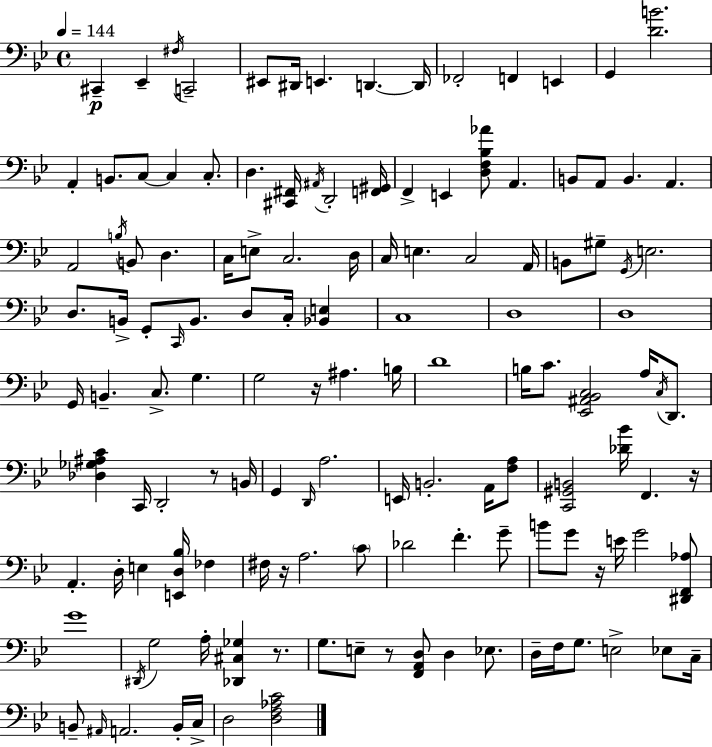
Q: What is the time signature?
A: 4/4